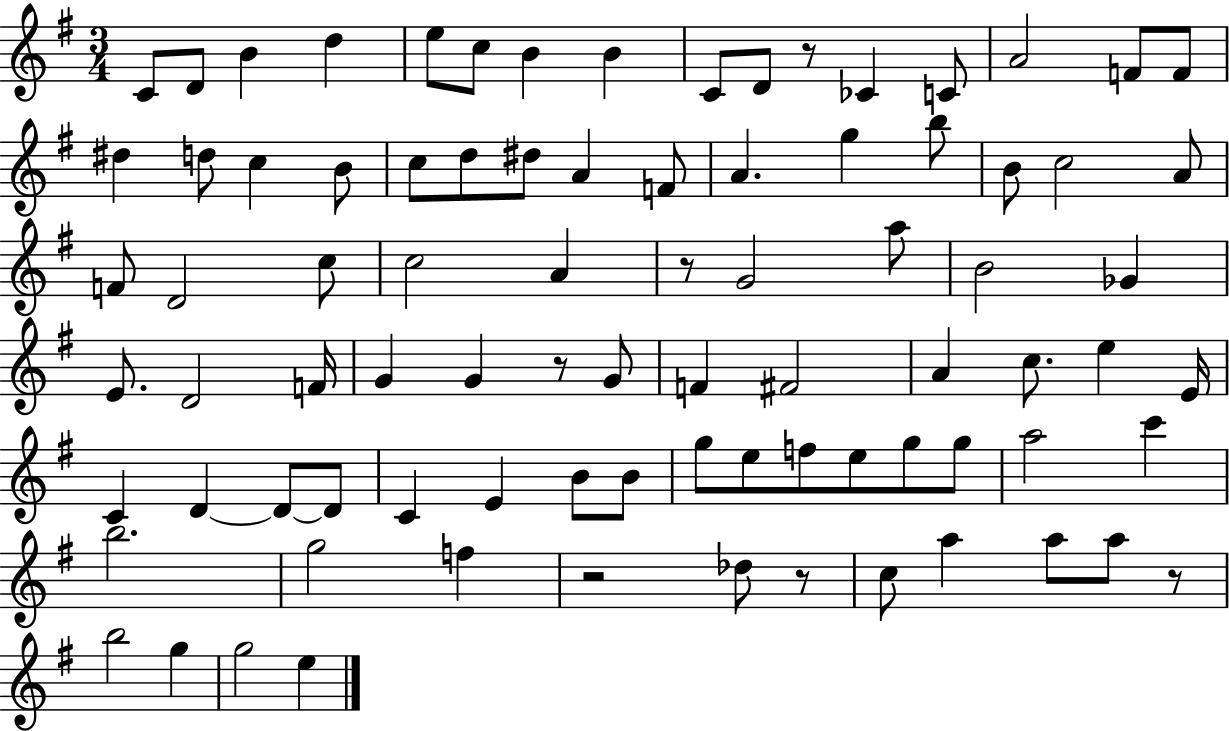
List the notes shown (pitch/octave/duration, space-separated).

C4/e D4/e B4/q D5/q E5/e C5/e B4/q B4/q C4/e D4/e R/e Cb4/q C4/e A4/h F4/e F4/e D#5/q D5/e C5/q B4/e C5/e D5/e D#5/e A4/q F4/e A4/q. G5/q B5/e B4/e C5/h A4/e F4/e D4/h C5/e C5/h A4/q R/e G4/h A5/e B4/h Gb4/q E4/e. D4/h F4/s G4/q G4/q R/e G4/e F4/q F#4/h A4/q C5/e. E5/q E4/s C4/q D4/q D4/e D4/e C4/q E4/q B4/e B4/e G5/e E5/e F5/e E5/e G5/e G5/e A5/h C6/q B5/h. G5/h F5/q R/h Db5/e R/e C5/e A5/q A5/e A5/e R/e B5/h G5/q G5/h E5/q